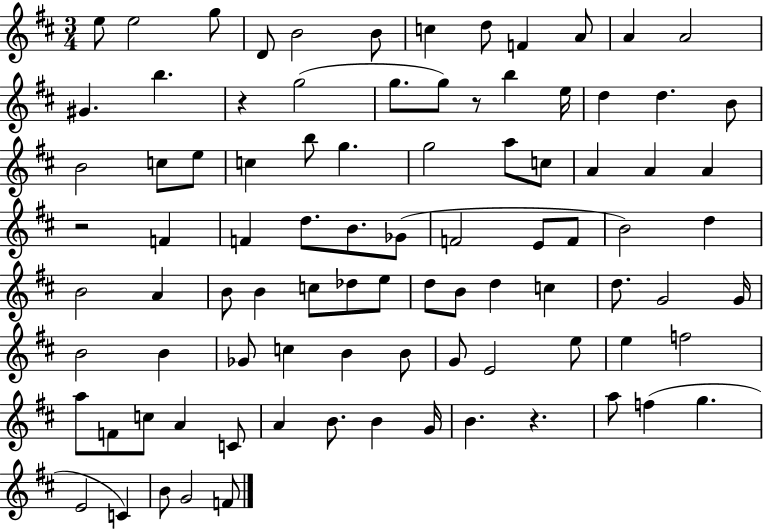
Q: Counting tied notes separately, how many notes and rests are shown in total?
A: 91